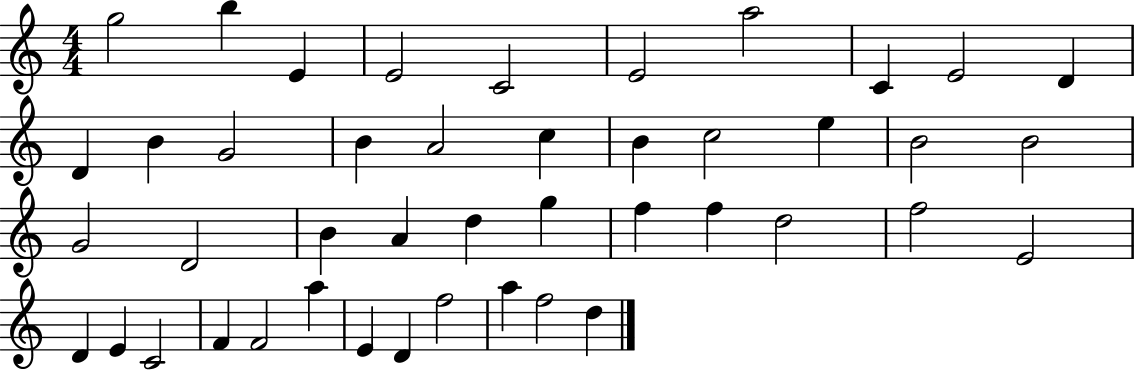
X:1
T:
M:4/4
L:1/8
K:C
g4 b2 E2 | E4 C4 | E4 a4 | C2 E4 D2 |
D2 B2 G4 | B2 A4 c2 | B2 c4 e2 | B4 B4 |
G4 D4 | B2 A2 d2 g2 | f2 f2 d4 | f4 E4 |
D2 E2 C4 | F2 F4 a2 | E2 D2 f4 | a2 f4 d2 |]